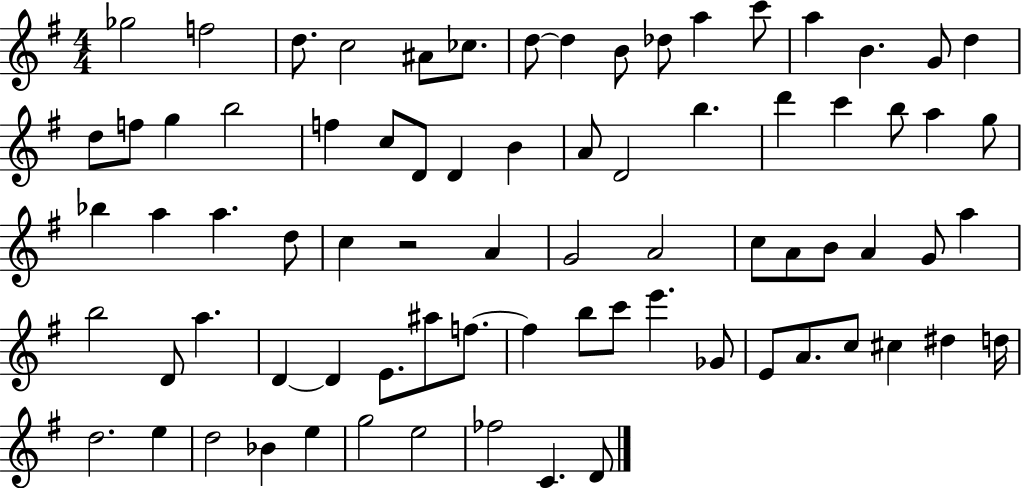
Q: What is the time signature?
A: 4/4